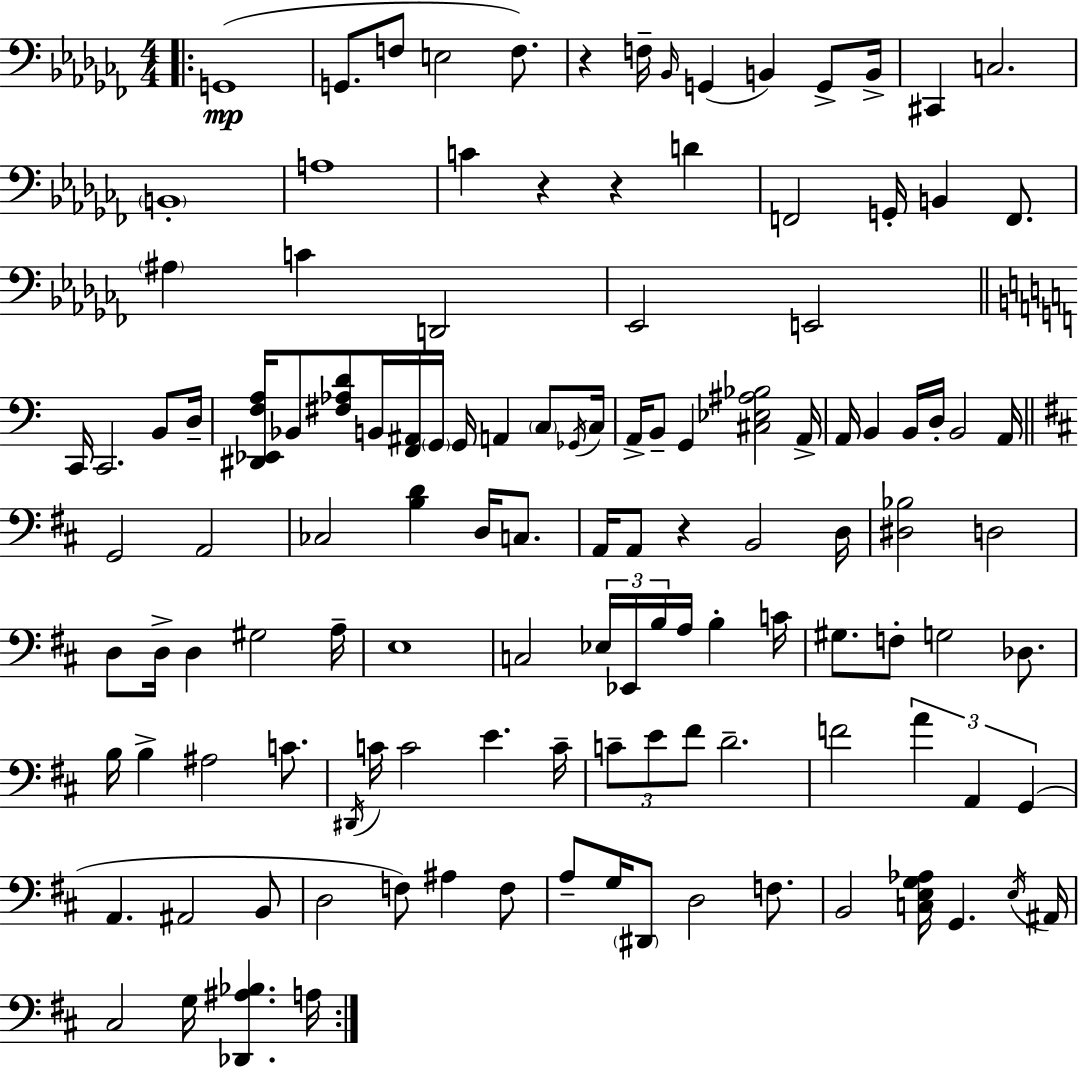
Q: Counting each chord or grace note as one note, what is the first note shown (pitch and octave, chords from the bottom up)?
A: G2